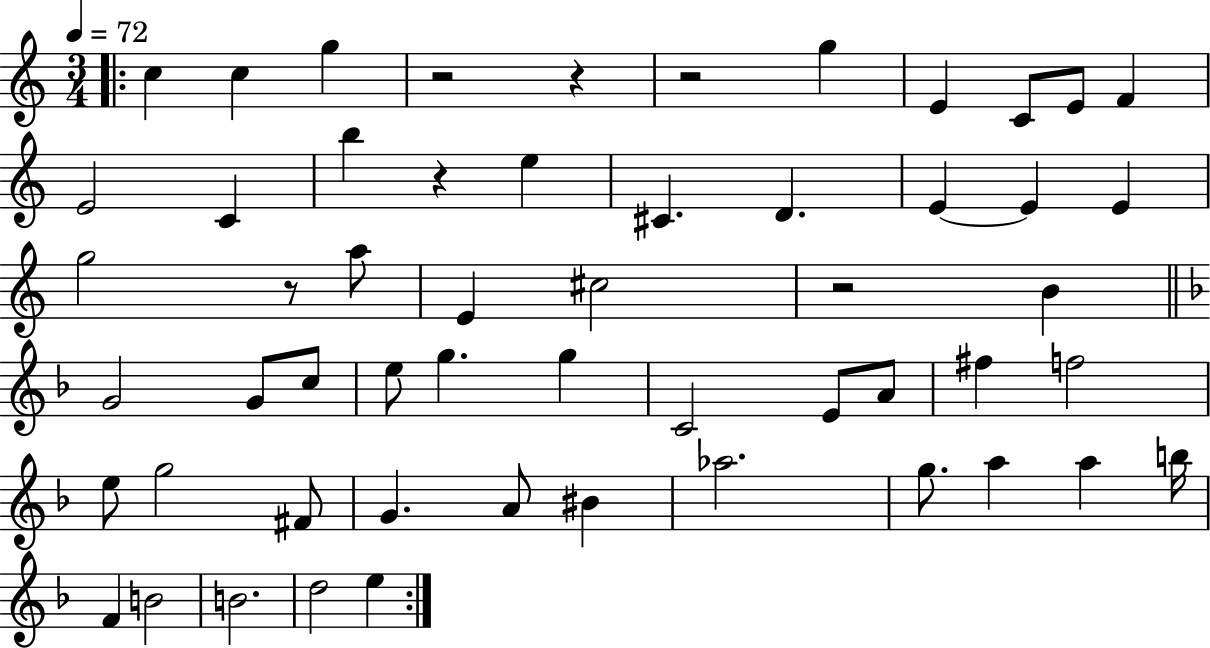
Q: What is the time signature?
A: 3/4